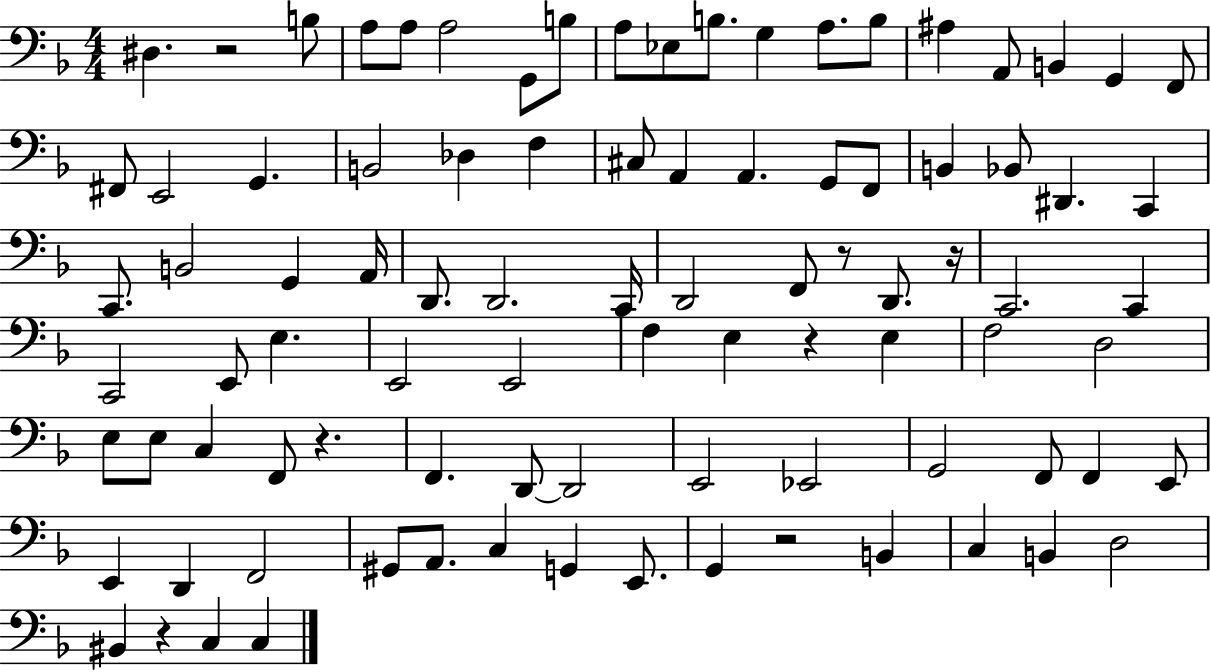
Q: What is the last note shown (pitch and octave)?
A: C3